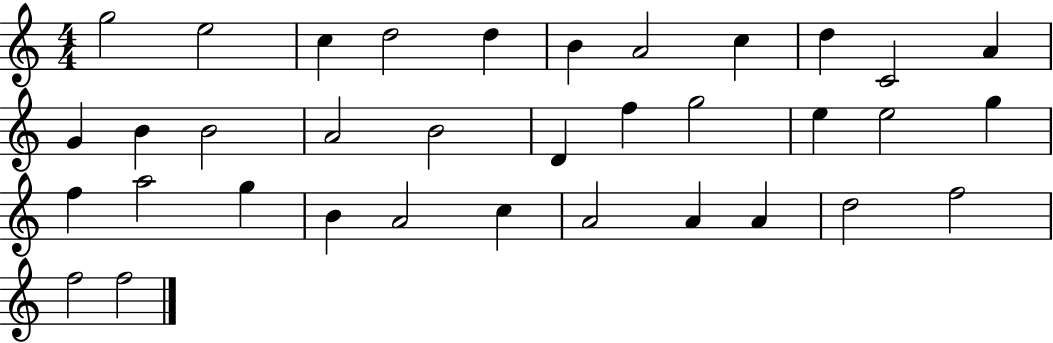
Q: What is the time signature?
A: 4/4